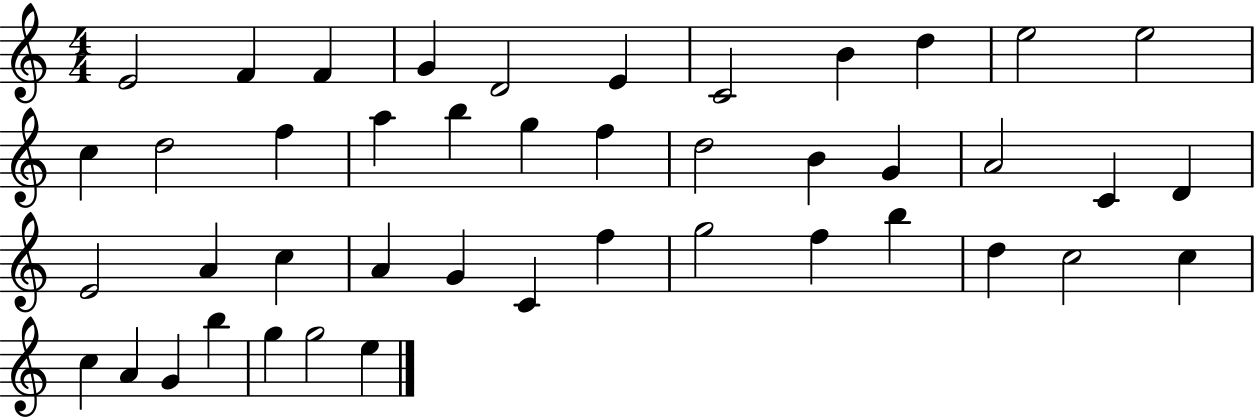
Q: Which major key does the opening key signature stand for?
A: C major